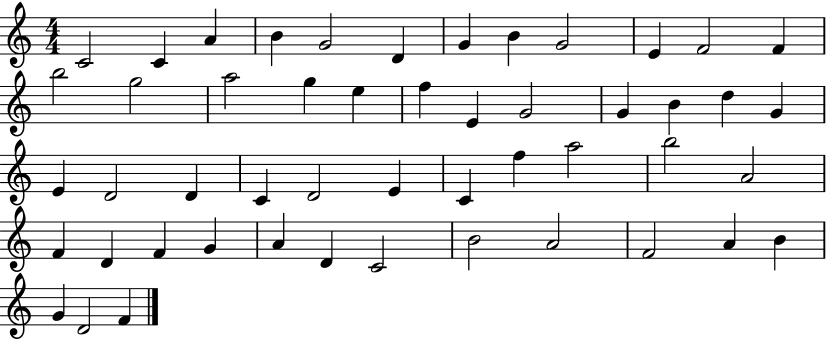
{
  \clef treble
  \numericTimeSignature
  \time 4/4
  \key c \major
  c'2 c'4 a'4 | b'4 g'2 d'4 | g'4 b'4 g'2 | e'4 f'2 f'4 | \break b''2 g''2 | a''2 g''4 e''4 | f''4 e'4 g'2 | g'4 b'4 d''4 g'4 | \break e'4 d'2 d'4 | c'4 d'2 e'4 | c'4 f''4 a''2 | b''2 a'2 | \break f'4 d'4 f'4 g'4 | a'4 d'4 c'2 | b'2 a'2 | f'2 a'4 b'4 | \break g'4 d'2 f'4 | \bar "|."
}